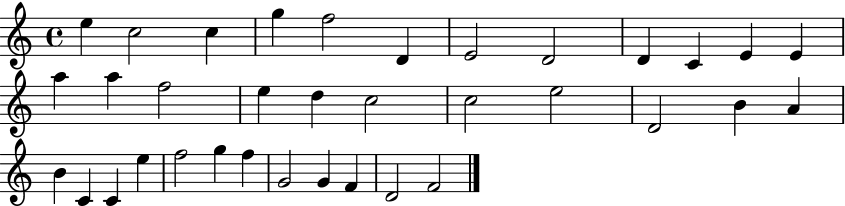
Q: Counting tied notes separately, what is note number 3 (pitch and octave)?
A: C5